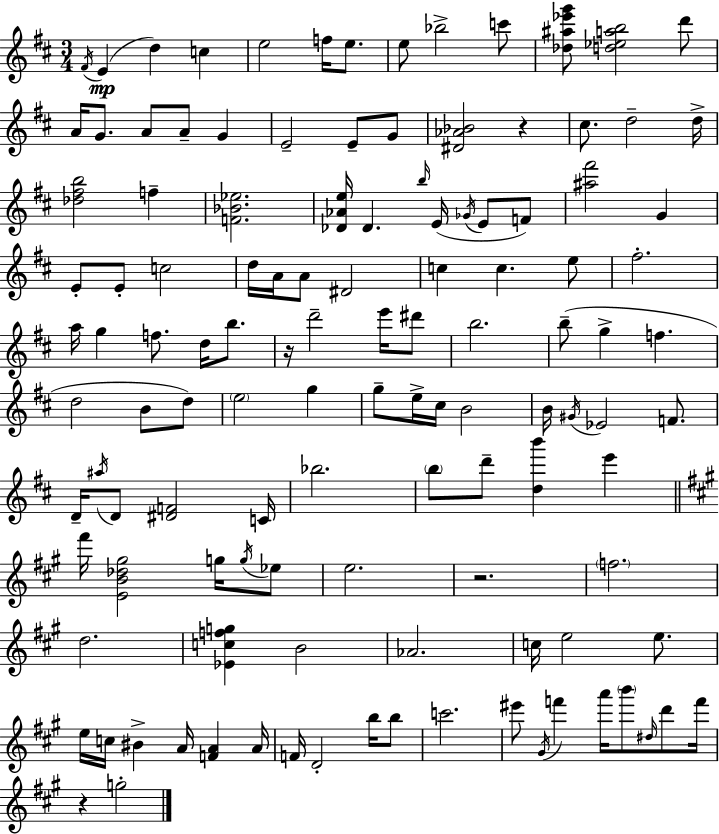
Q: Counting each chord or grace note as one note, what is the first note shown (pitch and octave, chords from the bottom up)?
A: F#4